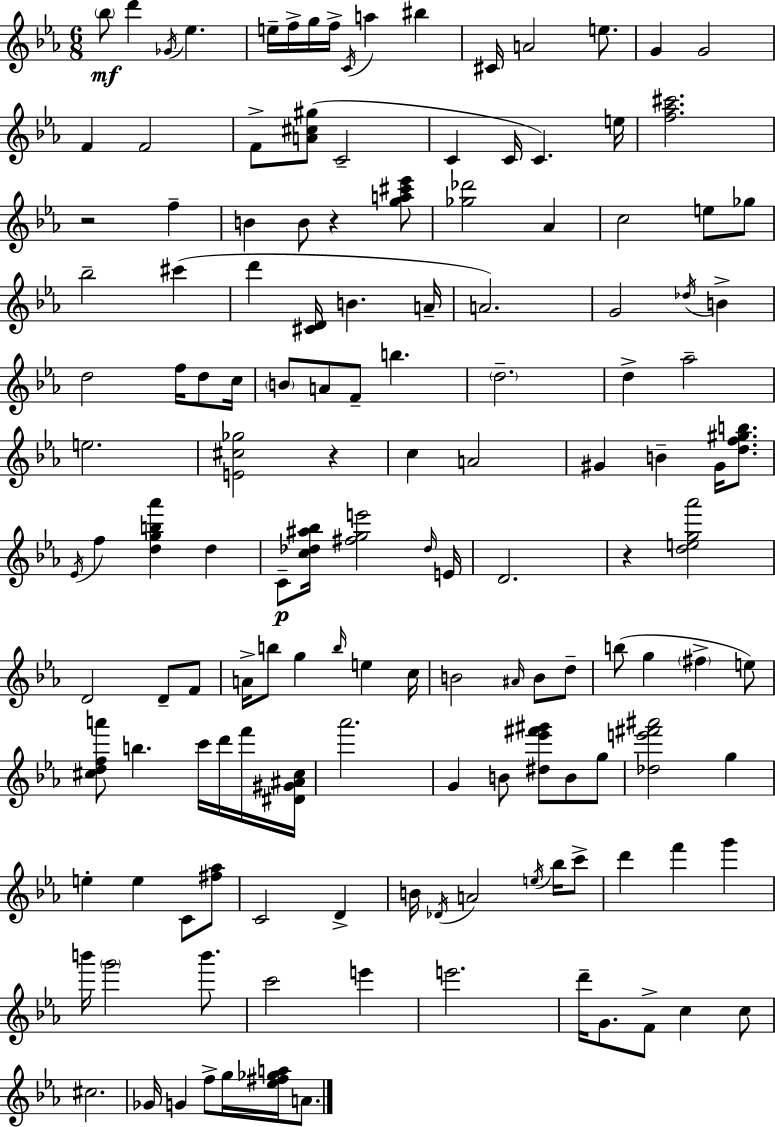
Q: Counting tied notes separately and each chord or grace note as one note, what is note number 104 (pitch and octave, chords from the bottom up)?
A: G5